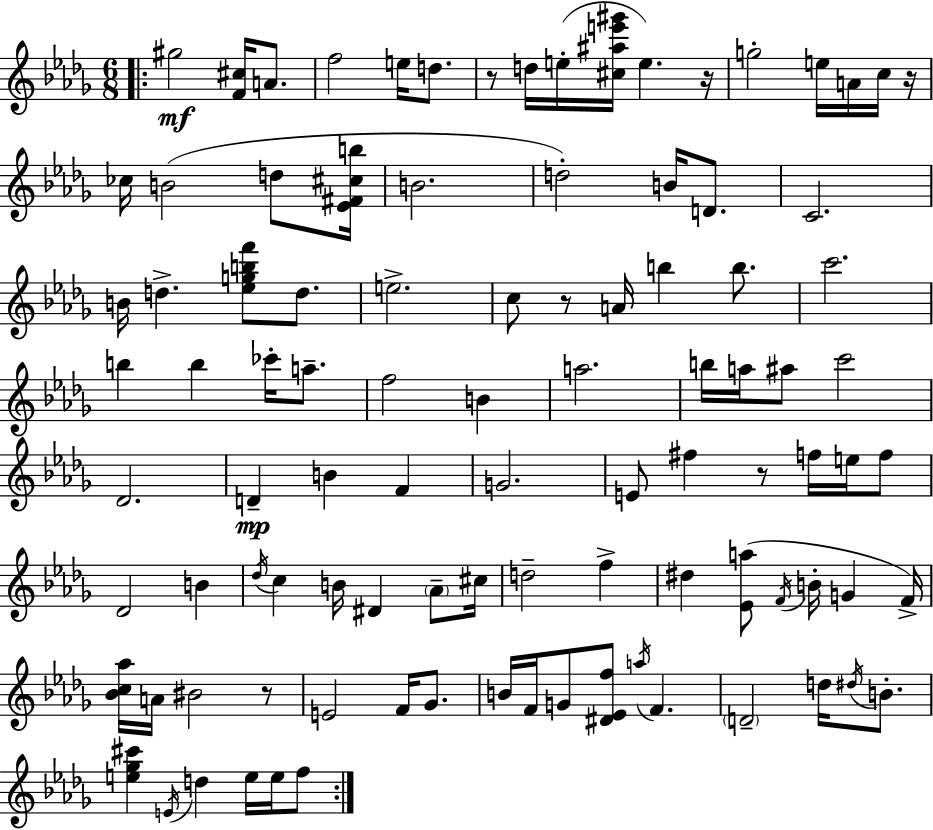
{
  \clef treble
  \numericTimeSignature
  \time 6/8
  \key bes \minor
  \repeat volta 2 { \bar ".|:" gis''2\mf <f' cis''>16 a'8. | f''2 e''16 d''8. | r8 d''16 e''16-.( <cis'' ais'' e''' gis'''>16 e''4.) r16 | g''2-. e''16 a'16 c''16 r16 | \break ces''16 b'2( d''8 <ees' fis' cis'' b''>16 | b'2. | d''2-.) b'16 d'8. | c'2. | \break b'16 d''4.-> <ees'' g'' b'' f'''>8 d''8. | e''2.-> | c''8 r8 a'16 b''4 b''8. | c'''2. | \break b''4 b''4 ces'''16-. a''8.-- | f''2 b'4 | a''2. | b''16 a''16 ais''8 c'''2 | \break des'2. | d'4--\mp b'4 f'4 | g'2. | e'8 fis''4 r8 f''16 e''16 f''8 | \break des'2 b'4 | \acciaccatura { des''16 } c''4 b'16 dis'4 \parenthesize aes'8-- cis''16 | d''2-- f''4-> | dis''4 <ees' a''>8( \acciaccatura { f'16 } b'16-. g'4 f'16->) | \break <bes' c'' aes''>16 a'16 bis'2 r8 | e'2 f'16 ges'8. | b'16 f'16 g'8 <dis' ees' f''>8 \acciaccatura { a''16 } f'4. | \parenthesize d'2-- d''16 \acciaccatura { dis''16 } b'8.-. | \break <e'' ges'' cis'''>4 \acciaccatura { e'16 } d''4 e''16 e''16 f''8 | }
}